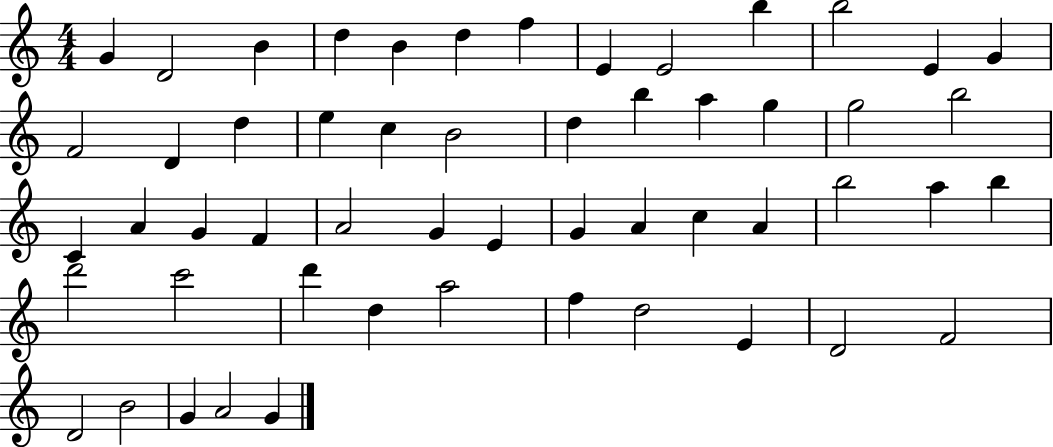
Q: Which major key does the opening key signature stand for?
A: C major